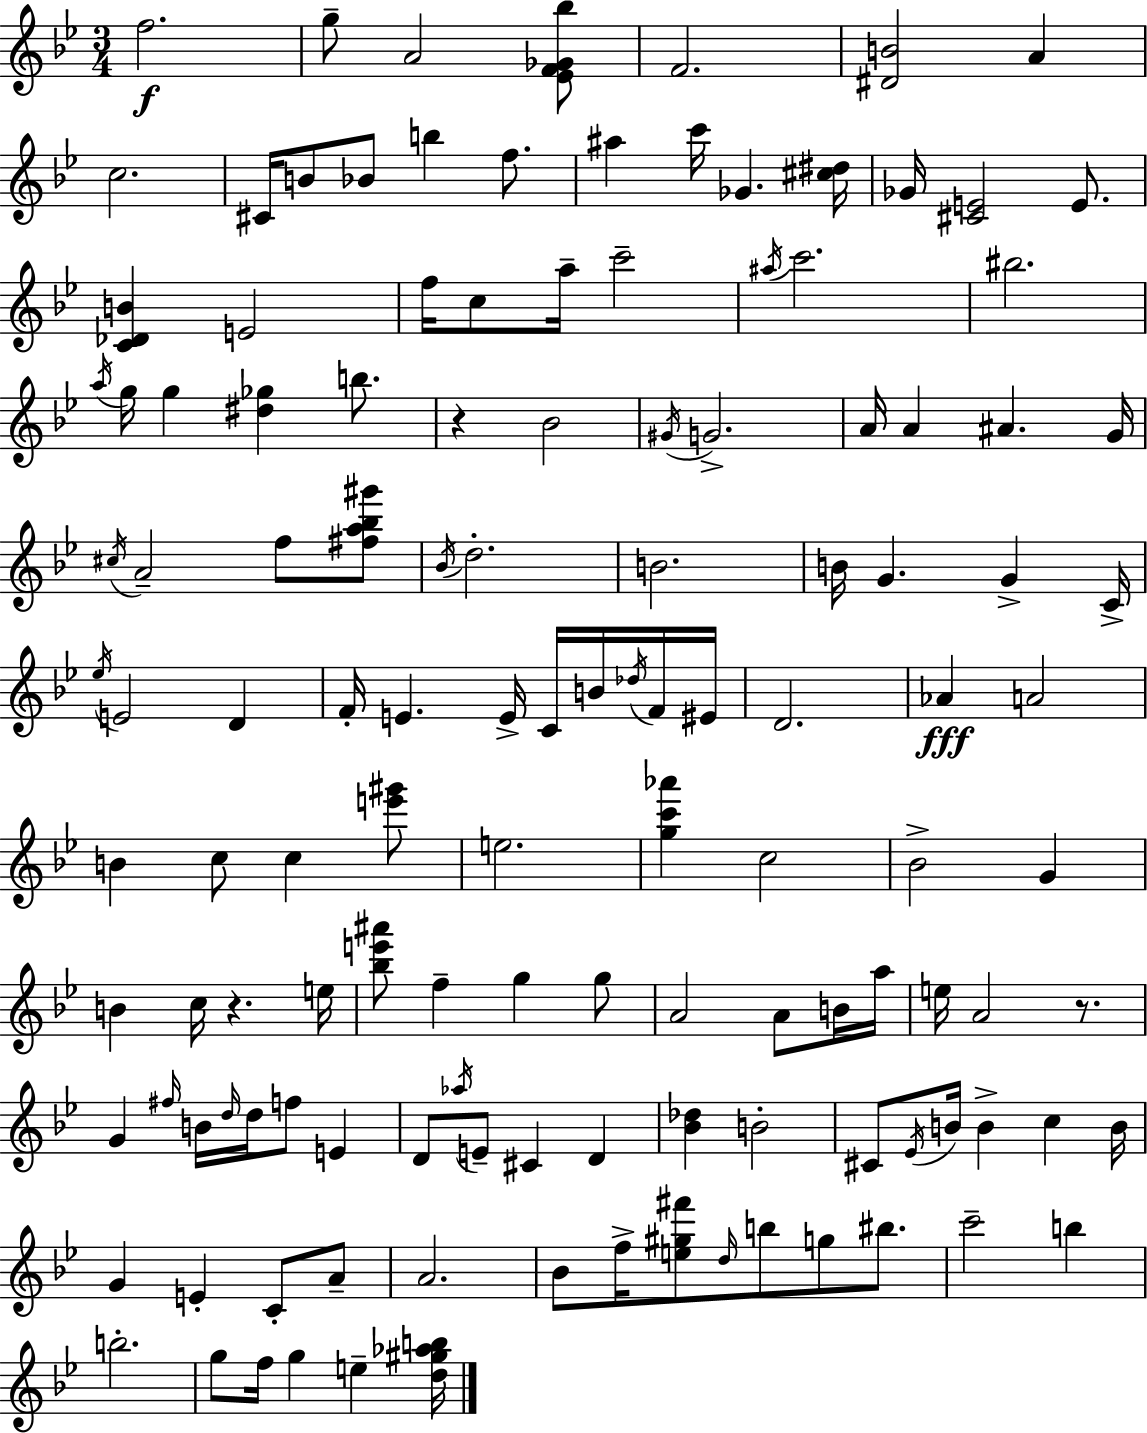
F5/h. G5/e A4/h [Eb4,F4,Gb4,Bb5]/e F4/h. [D#4,B4]/h A4/q C5/h. C#4/s B4/e Bb4/e B5/q F5/e. A#5/q C6/s Gb4/q. [C#5,D#5]/s Gb4/s [C#4,E4]/h E4/e. [C4,Db4,B4]/q E4/h F5/s C5/e A5/s C6/h {A#5/s} C6/h. B#5/h. {A5/s} G5/s G5/q [D#5,Gb5]/q B5/e. R/q Bb4/h {G#4/s} G4/h. A4/s A4/q A#4/q. G4/s {C#5/s} A4/h F5/e [F#5,A5,Bb5,G#6]/e {Bb4/s} D5/h. B4/h. B4/s G4/q. G4/q C4/s {Eb5/s} E4/h D4/q F4/s E4/q. E4/s C4/s B4/s {Db5/s} F4/s E#4/s D4/h. Ab4/q A4/h B4/q C5/e C5/q [E6,G#6]/e E5/h. [G5,C6,Ab6]/q C5/h Bb4/h G4/q B4/q C5/s R/q. E5/s [Bb5,E6,A#6]/e F5/q G5/q G5/e A4/h A4/e B4/s A5/s E5/s A4/h R/e. G4/q {F#5/s} B4/s {D5/s} D5/s F5/e E4/q D4/e {Ab5/s} E4/e C#4/q D4/q [Bb4,Db5]/q B4/h C#4/e {Eb4/s} B4/s B4/q C5/q B4/s G4/q E4/q C4/e A4/e A4/h. Bb4/e F5/s [E5,G#5,F#6]/e {D5/s} B5/e G5/e B#5/e. C6/h B5/q B5/h. G5/e F5/s G5/q E5/q [D5,G#5,Ab5,B5]/s